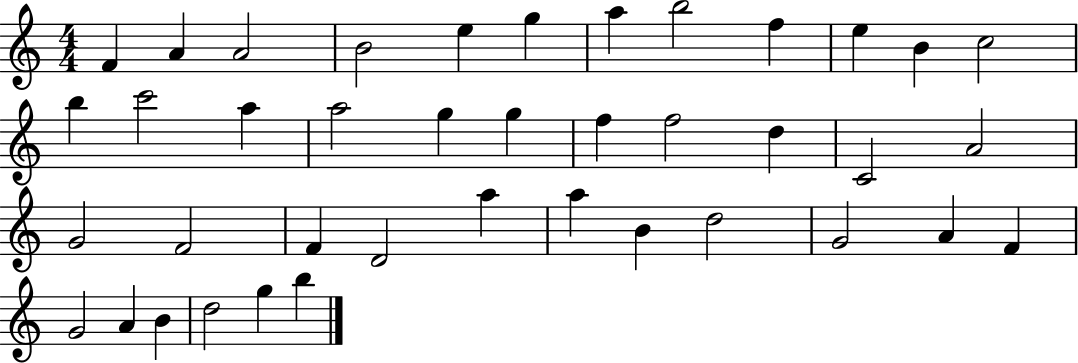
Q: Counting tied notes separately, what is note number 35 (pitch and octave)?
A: G4